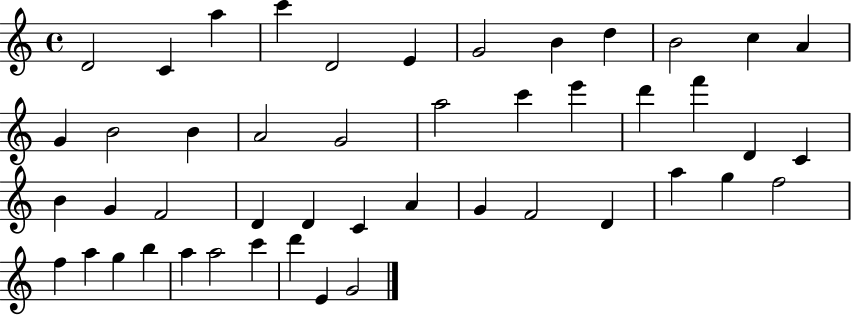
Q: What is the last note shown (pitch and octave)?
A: G4